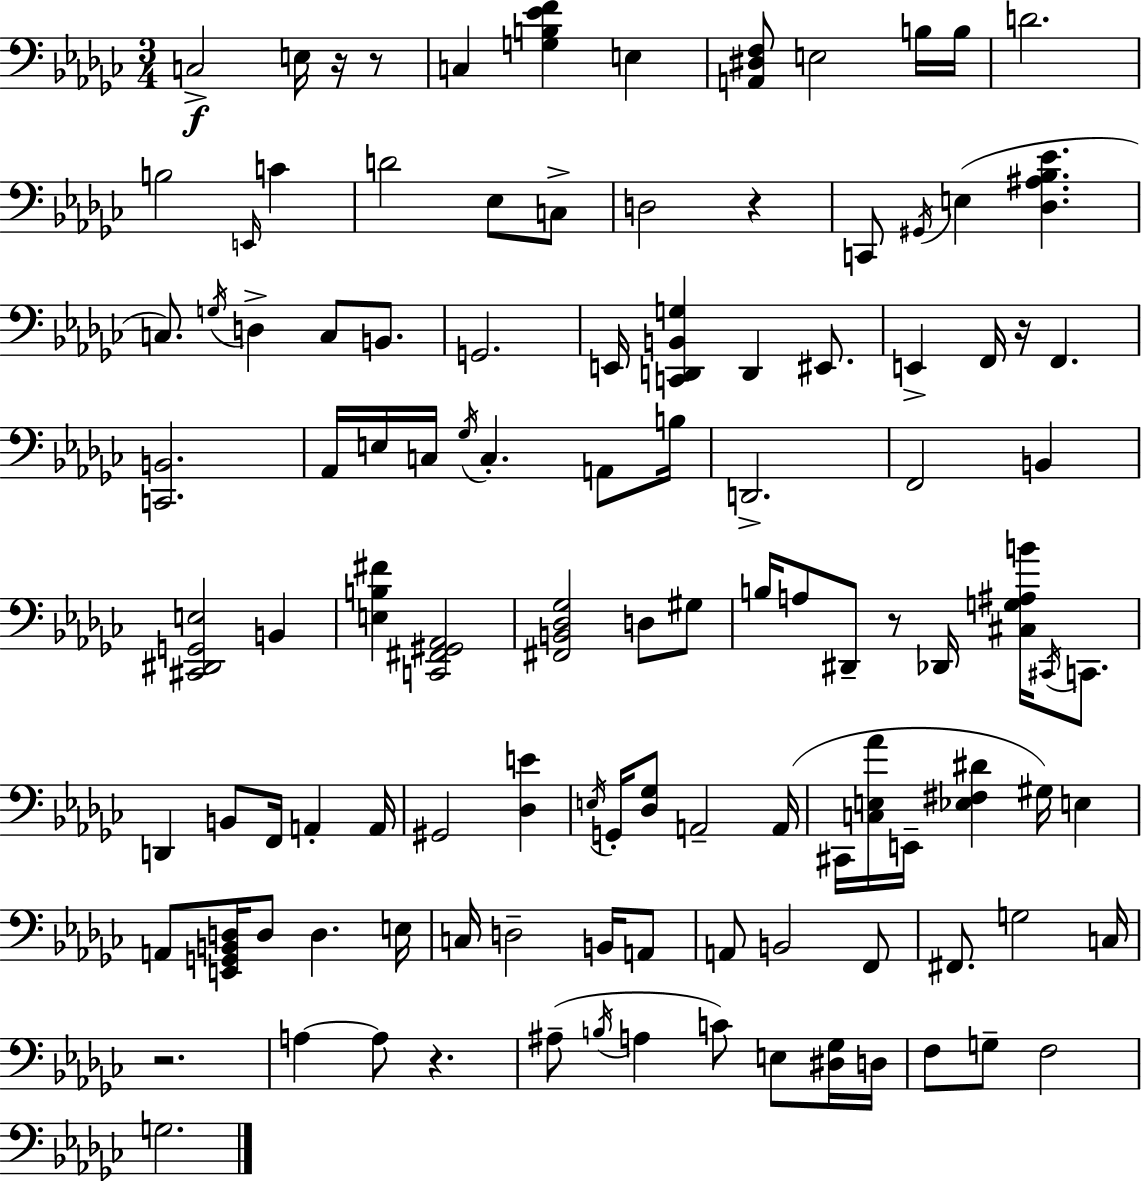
X:1
T:
M:3/4
L:1/8
K:Ebm clef=bass
!f!!accent!=C,4 =E,/2 z/2 z | =C,2 [=G,=B,EF]2 =E,2 | [=A,,^D,F,] =E,4 =B,/2 =B,/2 | =D6 |
=B,4 {=E,,/2} =C2 | =D4 E, !accent!=C, | =D,4 z2 | =C,, {/^G,,/2} (=E,2 [D,^A,B,_E]3 |
=C,3/2) {/=G,/2} !accent!=D,2 =C, =B,,3/2 | =G,,6 | =E,,/2 [=C,,=D,,=B,,=G,]2 =D,,2 ^E,,3/2 | !accent!=E,,2 F,,/2 z/2 F,,3 |
[=C,,=B,,]6 | A,,/2 =E,/2 =C,/2 {/G,/2} .=C,3 =A,, =B,/2 | !accent!=D,,6 | F,,4 =B,,2 |
[^C,,^D,,=G,,=E,]4 =B,,2 | [=E,=B,^F]2 [=C,,^F,,^G,,A,,]4 | [^F,,=B,,D,G,]4 =D, ^G, | =B,/2 =A, !tenuto!^D,, z _D,,/2 [^C,=G,^A,=B]/2 {/^C,,/2} =C,,3/2 |
=D,,2 =B,, F,,/2 .=A,,2 =A,,/2 | ^G,,4 [D,=E]2 | {/=E,/2} .=G,,/2 [D,_G,] !tenuto!=A,,4 (=A,,/2 | ^C,,/2 [=C,=E,A]/2 !tenuto!=E,,/2 [_E,^F,^D]2 ^G,/2) =E,2 |
=A,, [=E,,=G,,=B,,=D,]/2 =D, =D,3 =E,/2 | =C,/2 !tenuto!=D,4 =B,,/2 =A,, | =A,, =B,,4 F,, | ^F,,3/2 =G,4 =C,/2 |
z6 | =A,2- =A, z3 | (!tenuto!^A, {/=B,/2} =A,2 =C) =E, [^D,G,]/2 =D,/2 | F, !tenuto!=G, F,4 |
=G,6 |]